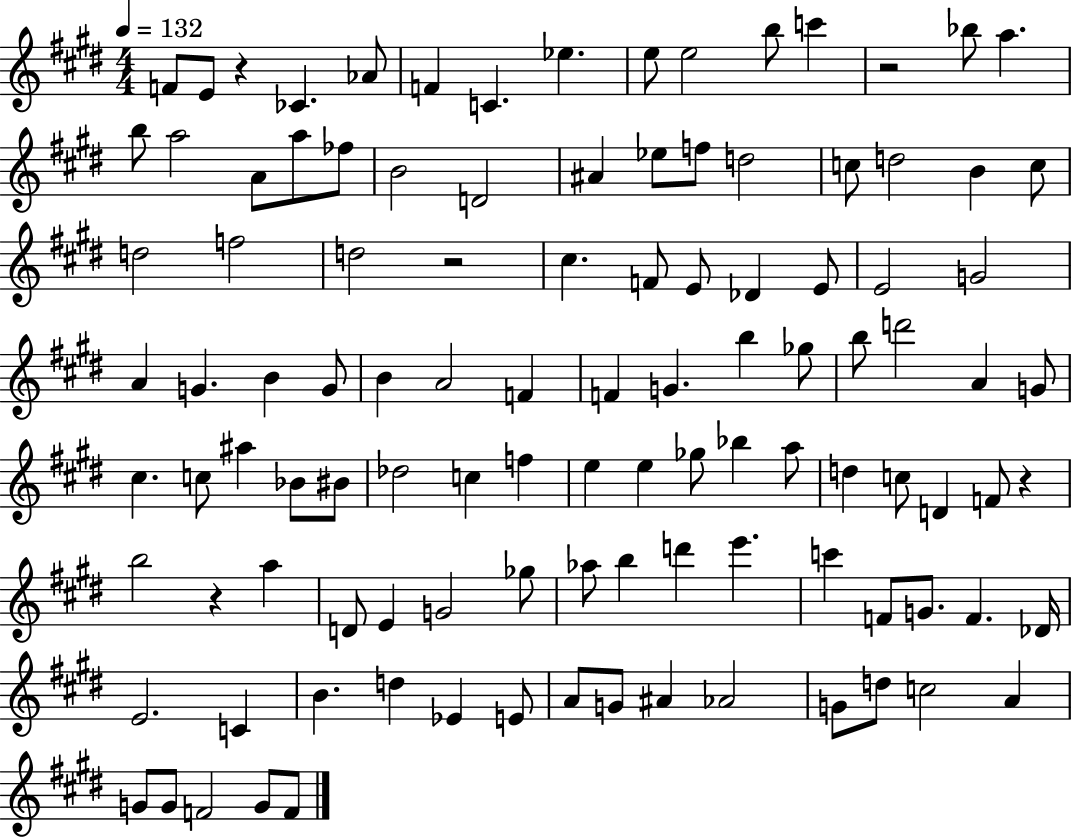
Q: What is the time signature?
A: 4/4